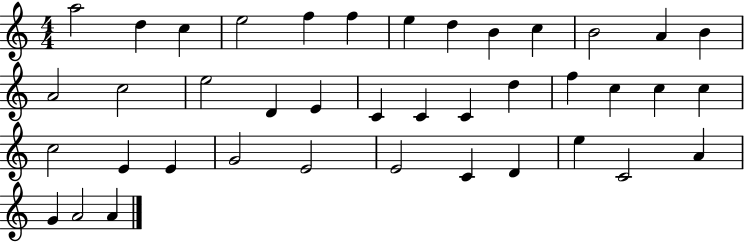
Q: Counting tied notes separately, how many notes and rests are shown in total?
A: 40